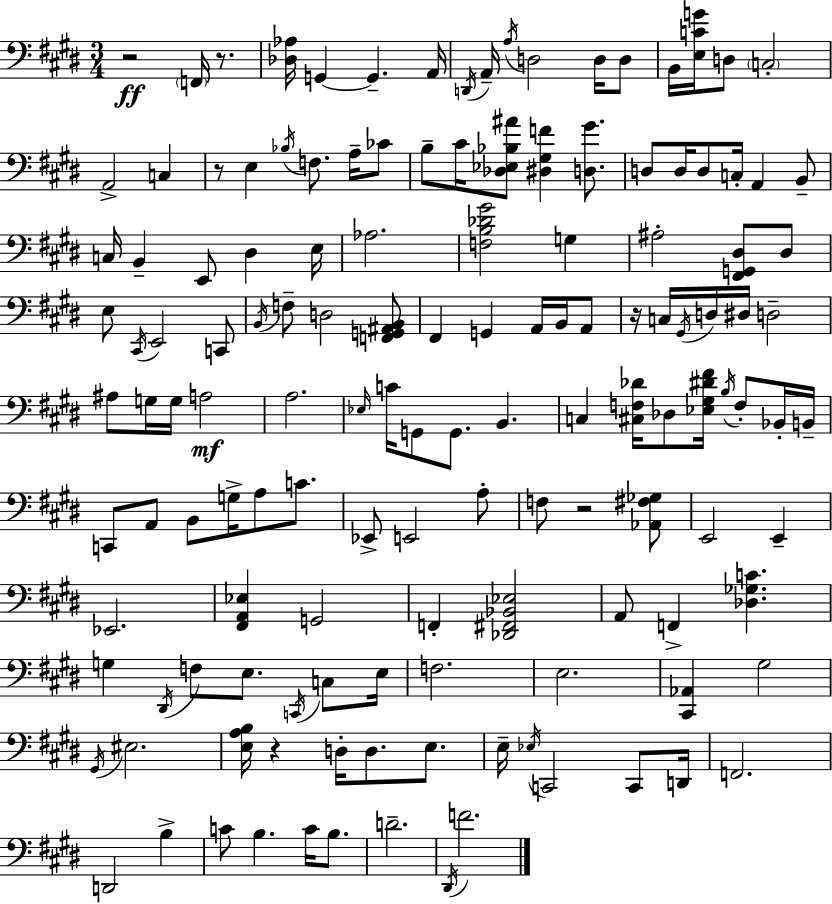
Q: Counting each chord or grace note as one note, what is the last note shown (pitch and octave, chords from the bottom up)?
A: F4